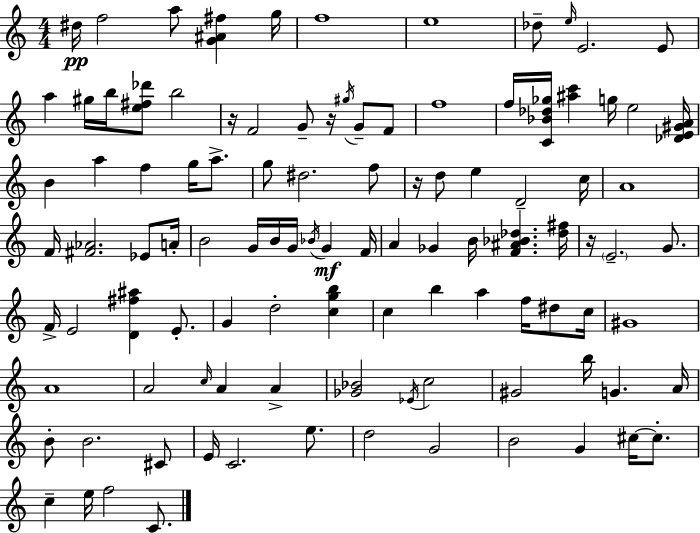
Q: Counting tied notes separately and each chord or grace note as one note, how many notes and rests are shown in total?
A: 105